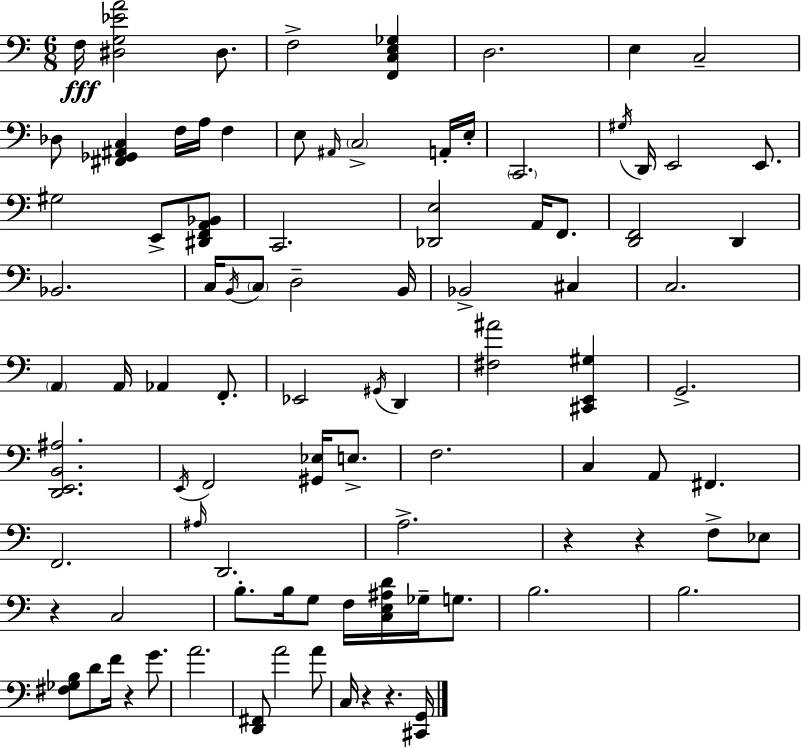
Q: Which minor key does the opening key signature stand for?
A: A minor